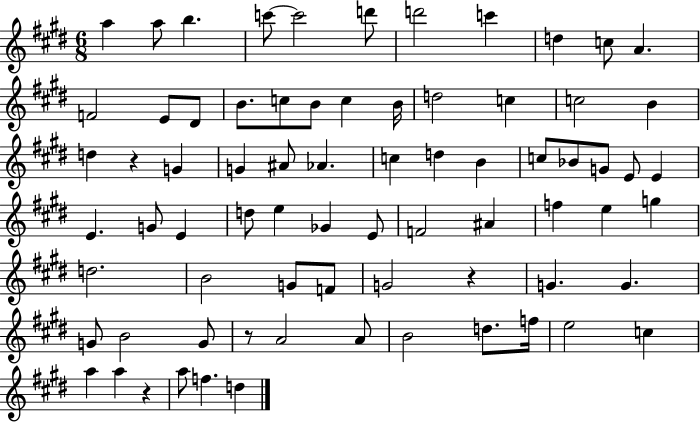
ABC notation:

X:1
T:
M:6/8
L:1/8
K:E
a2 a b3 | =c'- =c'4 =d' | =d'4 =c'2 | =d2 =c A3 |
=F4 E D | B3/2 =c B =c2 B/2 | =d4 =c2 | =c4 B2 |
=d2 z2 =G2 | =G2 ^A _A3 | =c2 =d2 B2 | =c _B =G E E2 |
E3 =G E2 | =d e2 _G2 E | =F4 ^A2 | =f2 e2 =g2 |
=d6 | B4 =G =F | =G4 z2 | =G3 =G3 |
=G B4 =G | z A4 A | B4 =d3/2 =f/2 | e4 =c2 |
a2 a2 z2 | a =f3 =d2 |]